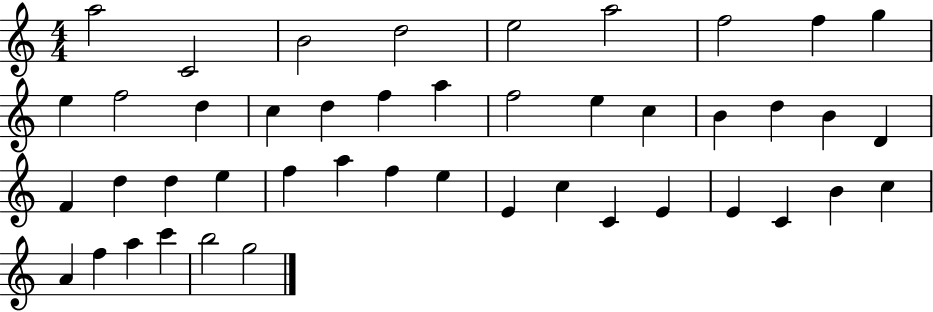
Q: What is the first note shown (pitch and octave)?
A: A5